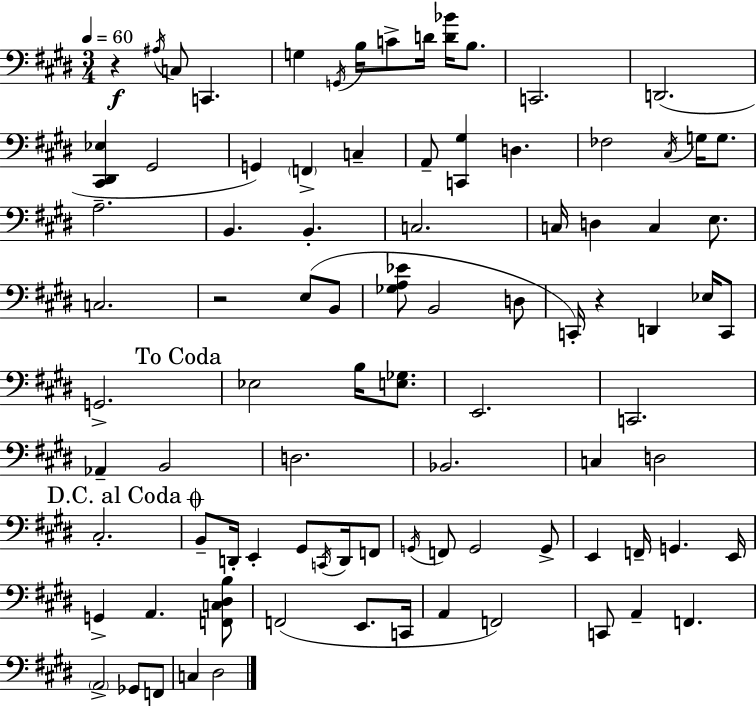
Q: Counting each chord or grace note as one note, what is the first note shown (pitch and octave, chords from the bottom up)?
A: A#3